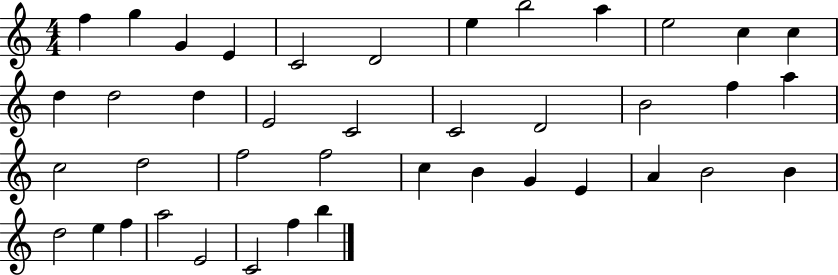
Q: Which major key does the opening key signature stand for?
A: C major